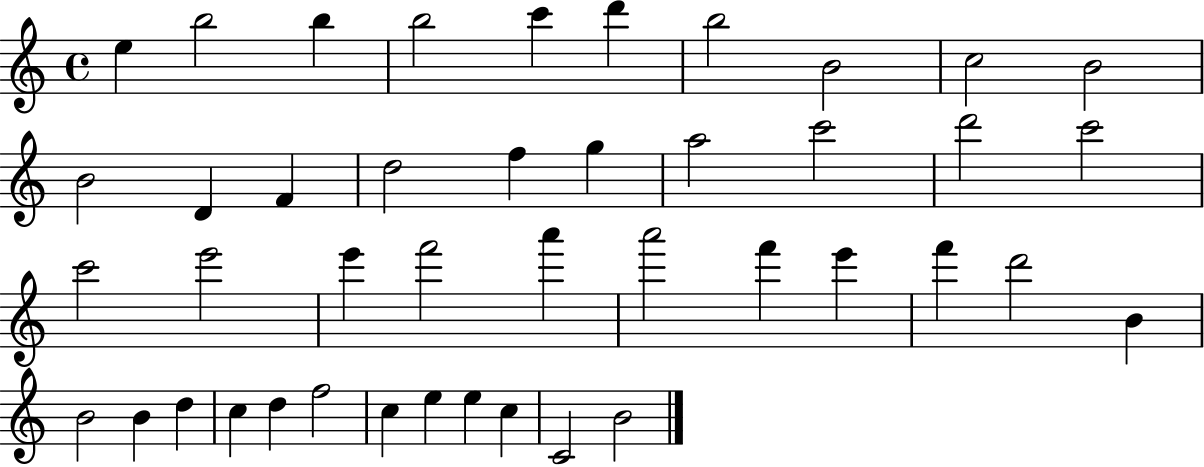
{
  \clef treble
  \time 4/4
  \defaultTimeSignature
  \key c \major
  e''4 b''2 b''4 | b''2 c'''4 d'''4 | b''2 b'2 | c''2 b'2 | \break b'2 d'4 f'4 | d''2 f''4 g''4 | a''2 c'''2 | d'''2 c'''2 | \break c'''2 e'''2 | e'''4 f'''2 a'''4 | a'''2 f'''4 e'''4 | f'''4 d'''2 b'4 | \break b'2 b'4 d''4 | c''4 d''4 f''2 | c''4 e''4 e''4 c''4 | c'2 b'2 | \break \bar "|."
}